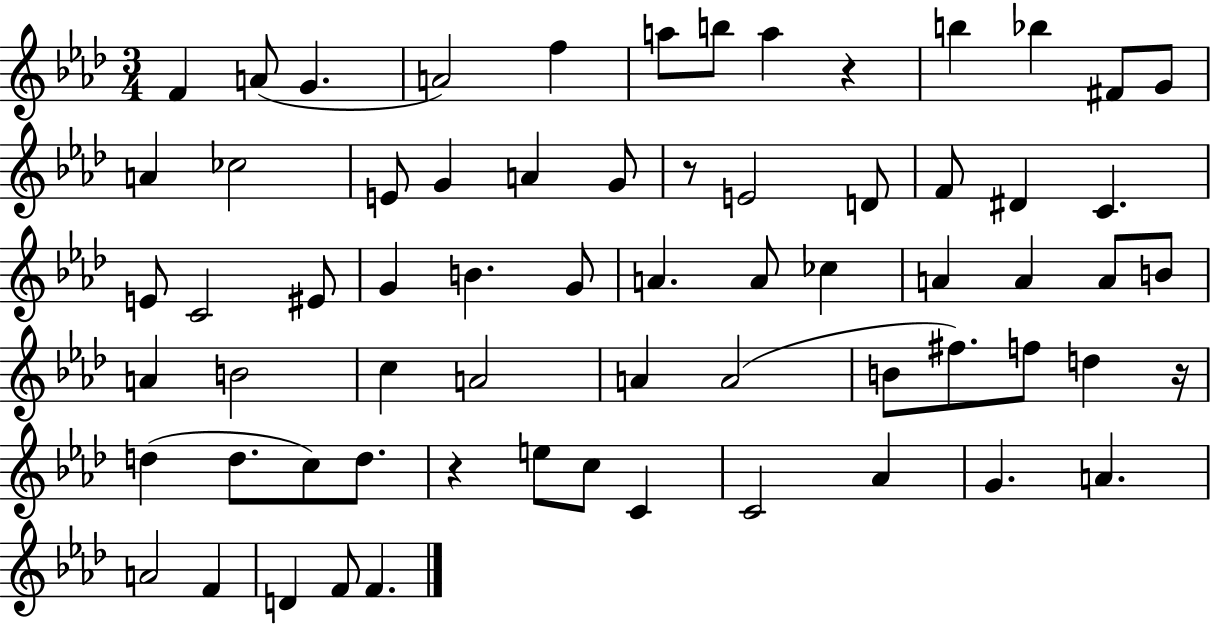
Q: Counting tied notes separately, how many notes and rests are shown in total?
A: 66